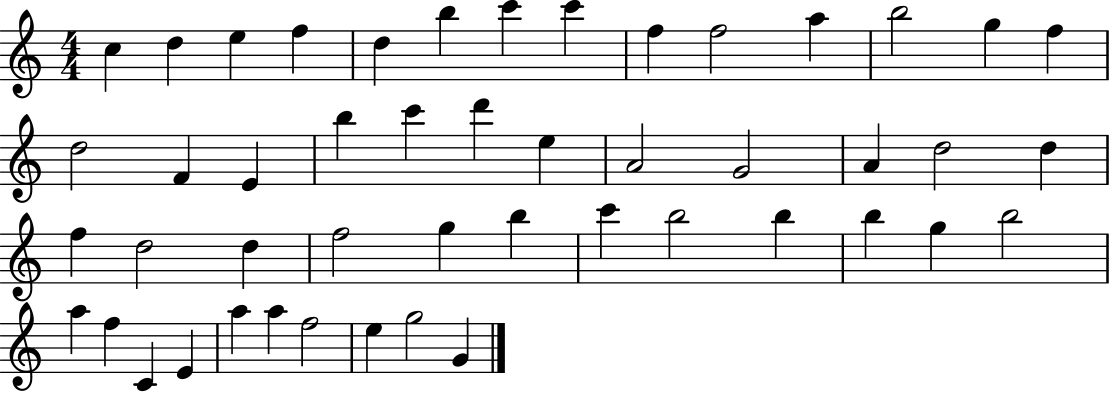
{
  \clef treble
  \numericTimeSignature
  \time 4/4
  \key c \major
  c''4 d''4 e''4 f''4 | d''4 b''4 c'''4 c'''4 | f''4 f''2 a''4 | b''2 g''4 f''4 | \break d''2 f'4 e'4 | b''4 c'''4 d'''4 e''4 | a'2 g'2 | a'4 d''2 d''4 | \break f''4 d''2 d''4 | f''2 g''4 b''4 | c'''4 b''2 b''4 | b''4 g''4 b''2 | \break a''4 f''4 c'4 e'4 | a''4 a''4 f''2 | e''4 g''2 g'4 | \bar "|."
}